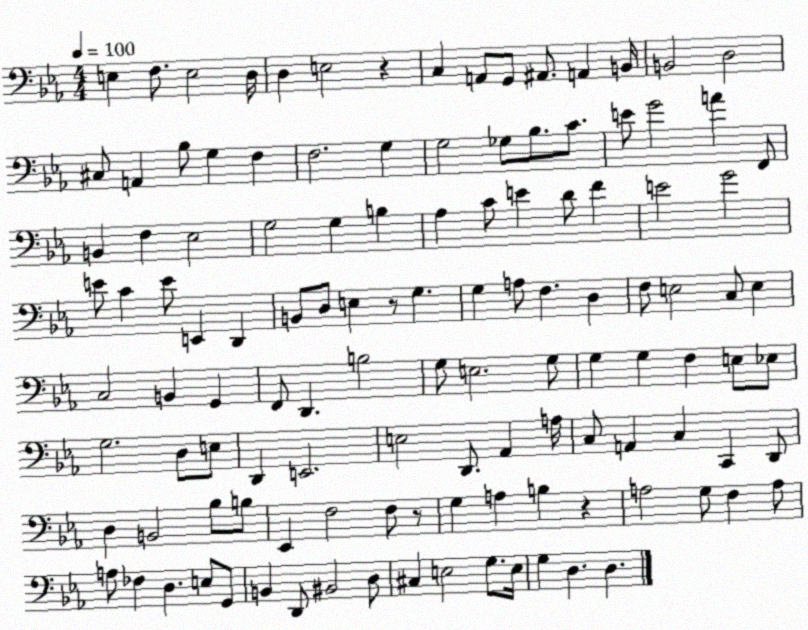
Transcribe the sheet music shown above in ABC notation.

X:1
T:
M:4/4
L:1/8
Q:1/4=100
K:Eb clef=bass
=E,2 F,3/2 =E,4 D,/2 | D,2 =E,4 z2 | C,2 =A,, G,, ^A,,3/2 =A,,2 =B,,/2 | =B,,4 D,4 |
^C, =A,,2 B, G,2 F,2 | F,6 G,2 | G,4 _G, B,3/2 C3/2 | =E G4 =A2 F,, |
=B,,2 F,2 E,4 | G,4 G,2 =B,2 | A,2 C =E2 D F2 | =E4 G4 |
=E C2 =E =E,,2 D,,2 | =B,, D, =E,2 z G,3 | G,2 =A, F,3 D,2 | F, =E,4 C, =E,2 |
C,4 =B,,2 G,,2 | F,, D,,3 =B,4 | G, =E,6 G, | G,2 G,2 F,2 =E, _E, |
G,6 D, =E, | D,,2 =E,,6 | =E,4 D,,3/2 A,,2 =A,/2 | C, =A,,2 C,2 C,,2 D,, |
D,2 =B,,4 _B, =B, | E,,2 F,4 F, z | G,2 =A,2 =B,2 z2 | =A,4 G, F,2 =A, |
=A, _F,2 D,3 =E, G,, | =B,,2 D,, ^B,,4 D, | ^C,2 =E,4 G,3/2 =E,/2 | G,2 D,3 D,3 |]